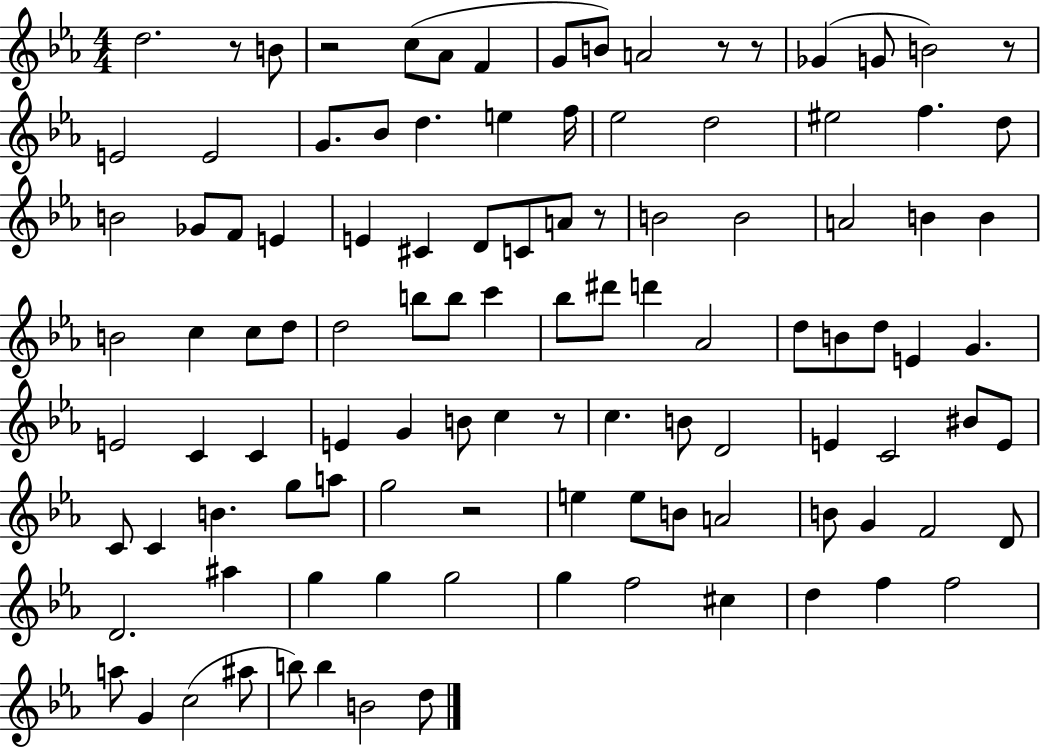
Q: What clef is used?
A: treble